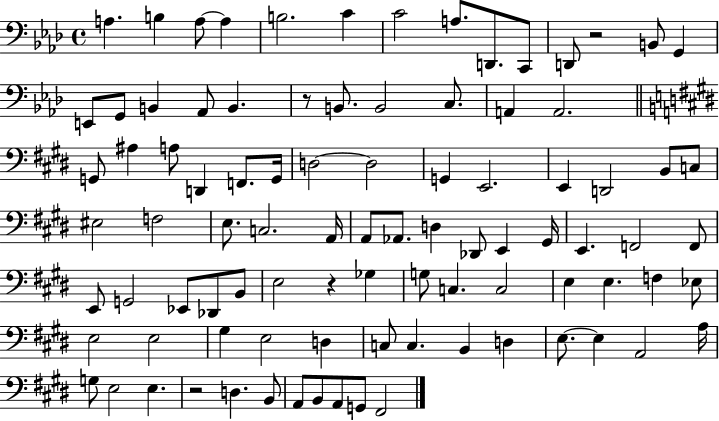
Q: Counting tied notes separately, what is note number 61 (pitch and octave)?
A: C3